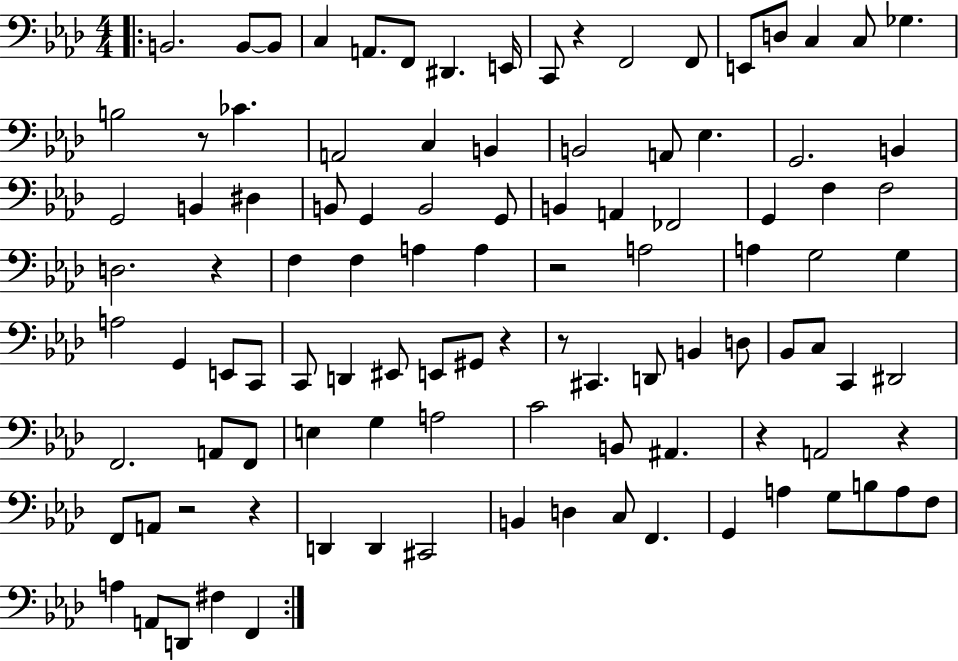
X:1
T:
M:4/4
L:1/8
K:Ab clef=bass
|: =B,,6 =B,,- =B,, | C,2 =A,,3/2 F,, ^D,,3 =E,,/2 | C,, z2 F,,4 F,, | =E,, =D, C,2 C, _G,3 |
=B,4 z _C3 | =A,,4 C,2 =B,,2 | =B,,4 =A,, E,3 | G,,6 =B,,2 |
G,,4 =B,,2 ^D,2 | =B,, G,,2 =B,,4 G,, | =B,,2 =A,,2 _F,,4 | G,,2 F,2 F,4 |
=D,6 z2 | F,2 F,2 =A,2 =A,2 | z4 =A,4 | =A,2 G,4 G,2 |
=A,4 G,,2 =E,, C,, | C,, =D,,2 ^E,, =E,, ^G,, z2 | z ^C,,3 =D,, =B,,2 =D, | B,, C, C,,2 ^D,,4 |
F,,6 =A,, F,, | =E,2 G,2 =A,4 | C4 =B,, ^A,,3 | z2 =A,,4 z2 |
F,, =A,, z4 z2 | =D,,2 =D,,2 ^C,,4 | =B,,2 =D,2 C, F,,3 | G,,2 =A,2 G, =B, =A, F, |
=A,2 =A,, =D,, ^F,2 =F,,2 :|